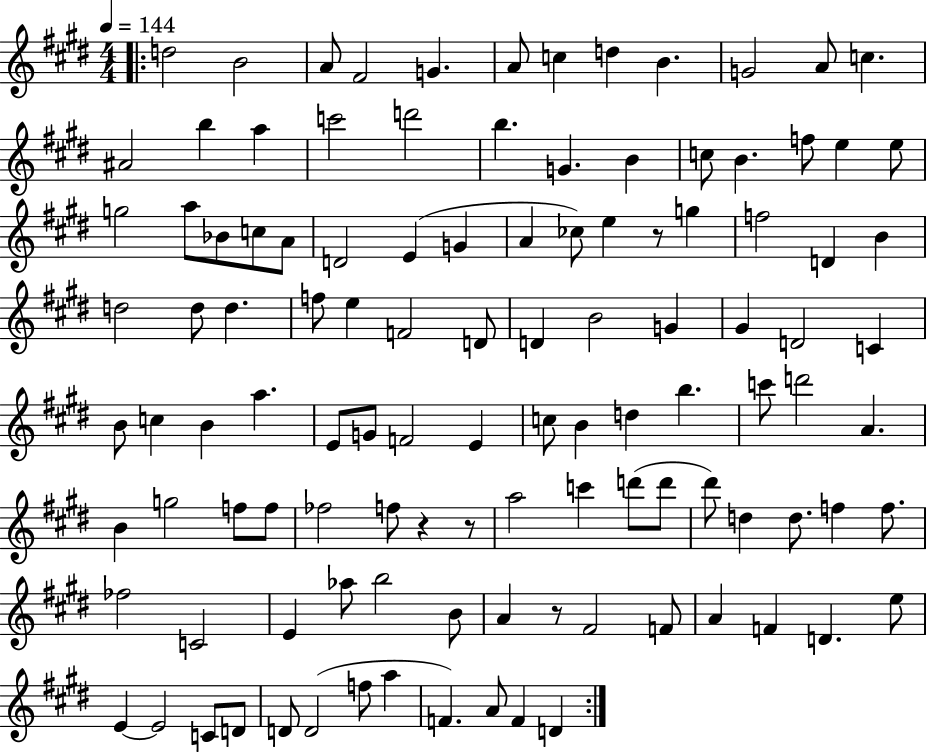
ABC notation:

X:1
T:
M:4/4
L:1/8
Q:1/4=144
K:E
|: =d4 B4 | A F4 =G3 | A =c2 =d2 B3 | =G4 A =c3 |
^A4 b2 =a2 | =c'4 =d'4 | b3 =G3 B2 | =c B3 =f e2 e |
=g4 a _B =c A | =D4 (E2 =G2 | A2 _c) e2 z =g2 | =f4 =D2 B2 |
=d4 =d =d3 | =f e2 =F4 =D | =D2 B4 =G2 | G2 =D4 =C2 |
B =c2 B2 a3 | E =G =F4 E2 | =c B2 =d2 b3 | =c' =d'4 A3 |
B2 =g4 =f =f | _f4 =f z2 z | a4 =c'2 (=d' =d' | d') =d2 =d3/2 =f2 =f3/2 |
_f4 =C4 | E2 _a b4 B | A2 z F4 =F | A2 =F2 =D3 e |
E2- E4 =C =D | =D (=D4 =f a2 | =F3) A =F2 =D2 :|